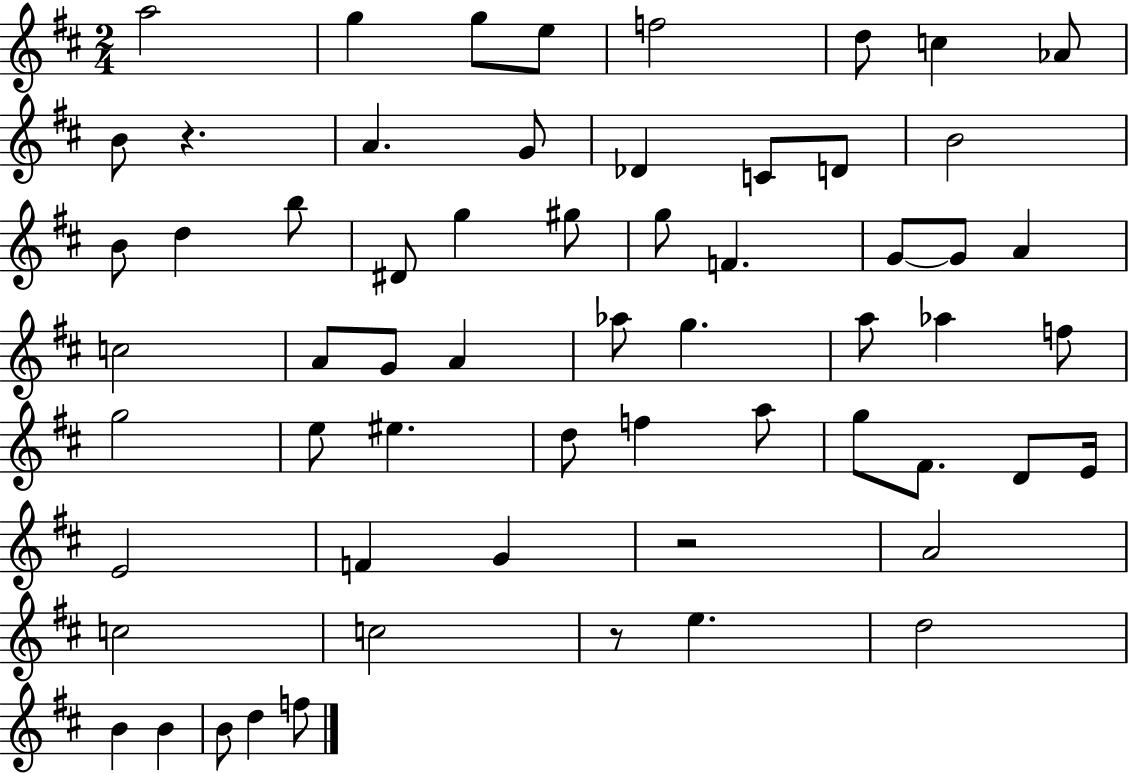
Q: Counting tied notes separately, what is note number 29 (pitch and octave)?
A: G4